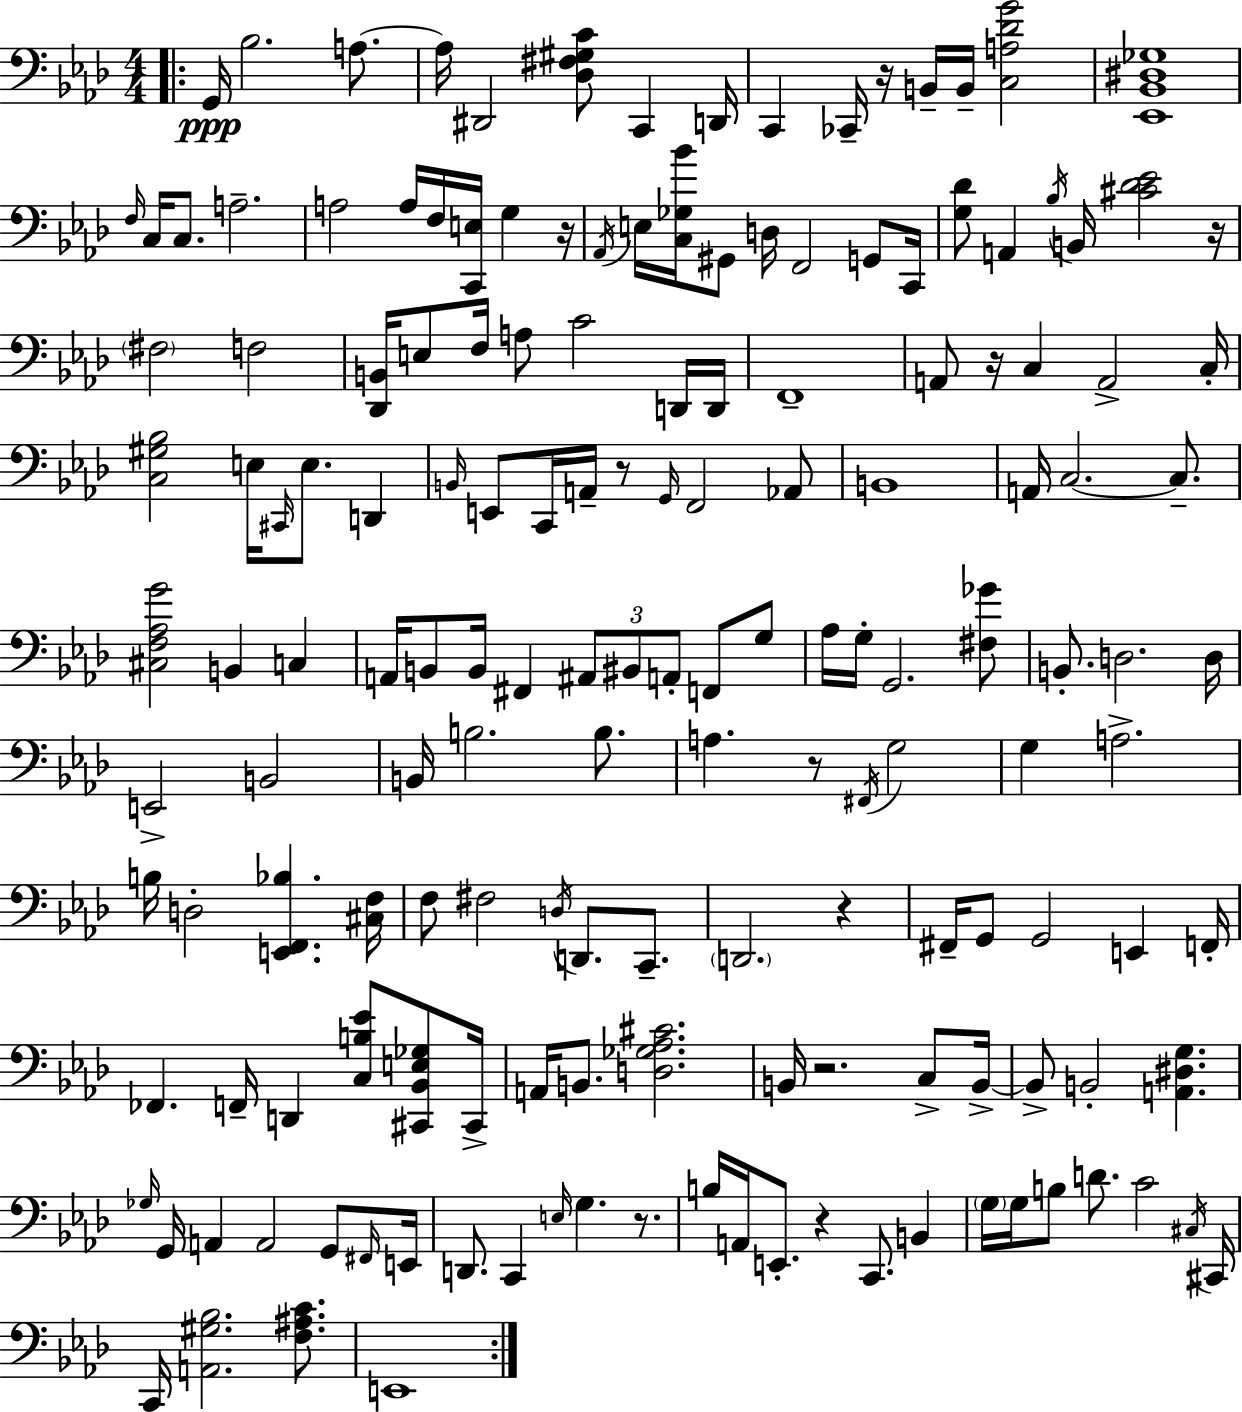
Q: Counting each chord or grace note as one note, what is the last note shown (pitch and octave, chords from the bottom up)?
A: E2